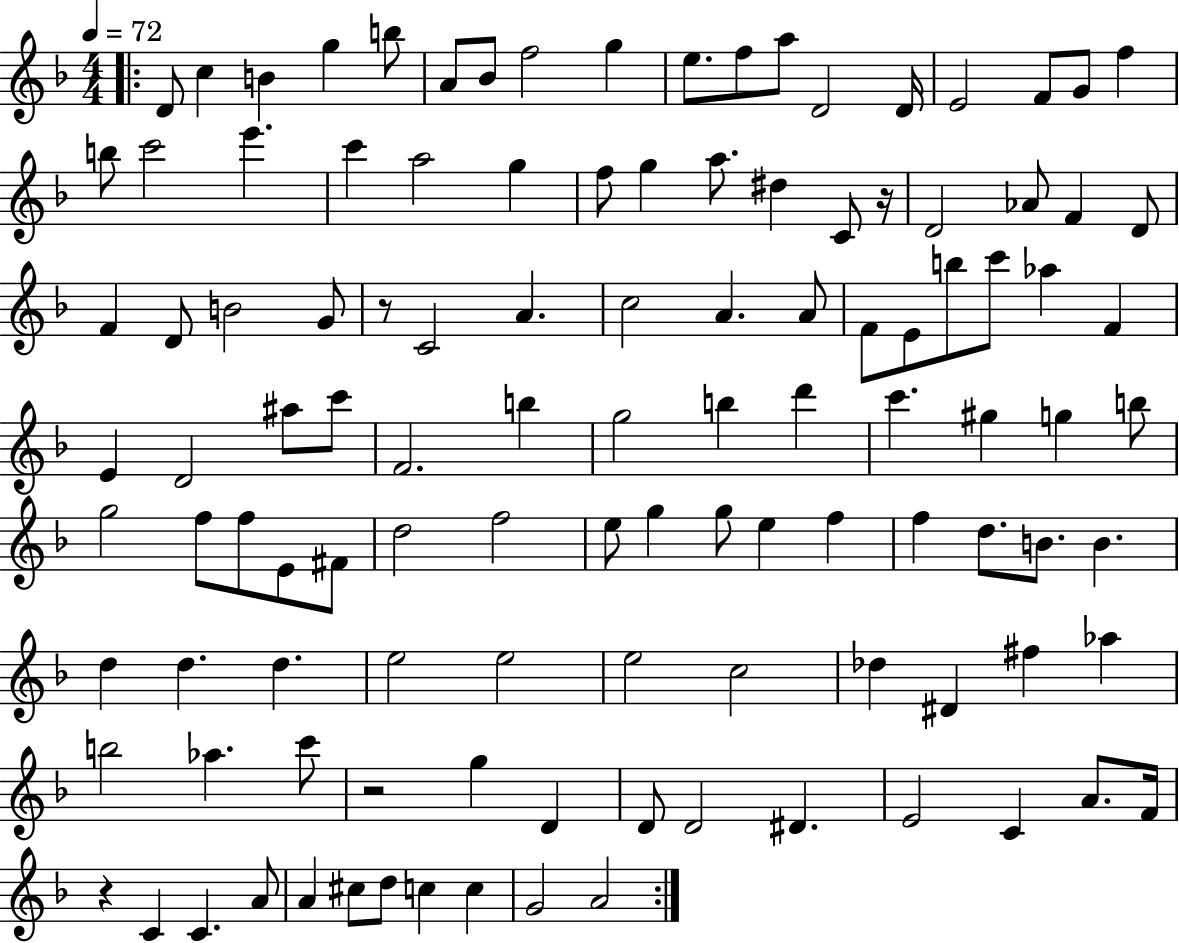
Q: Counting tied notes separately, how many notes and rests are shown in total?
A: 114